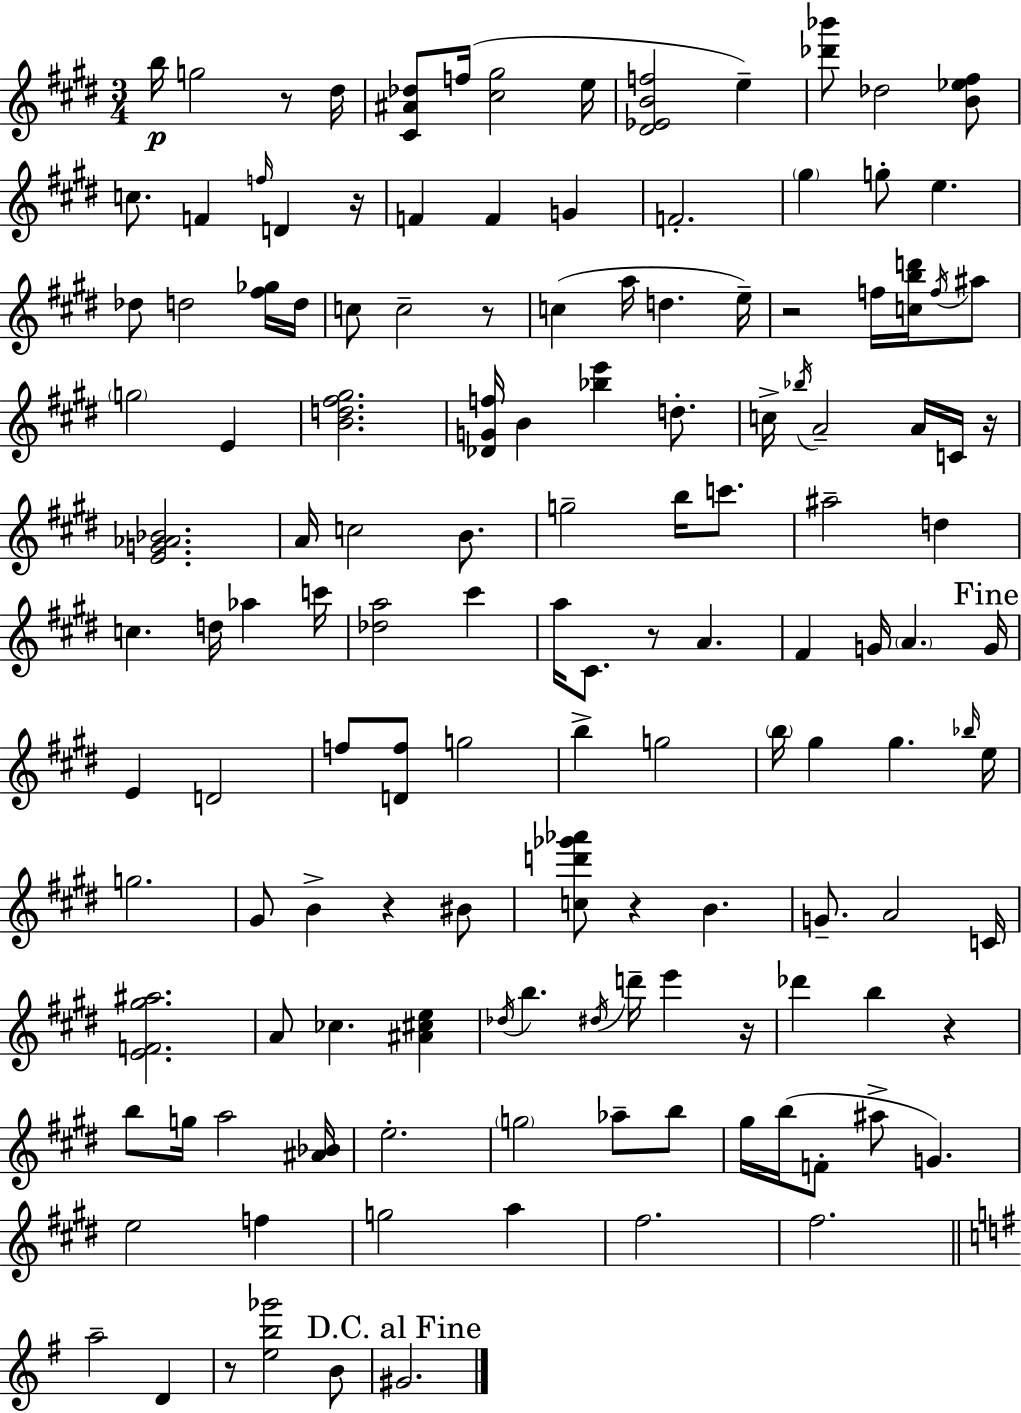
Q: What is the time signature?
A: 3/4